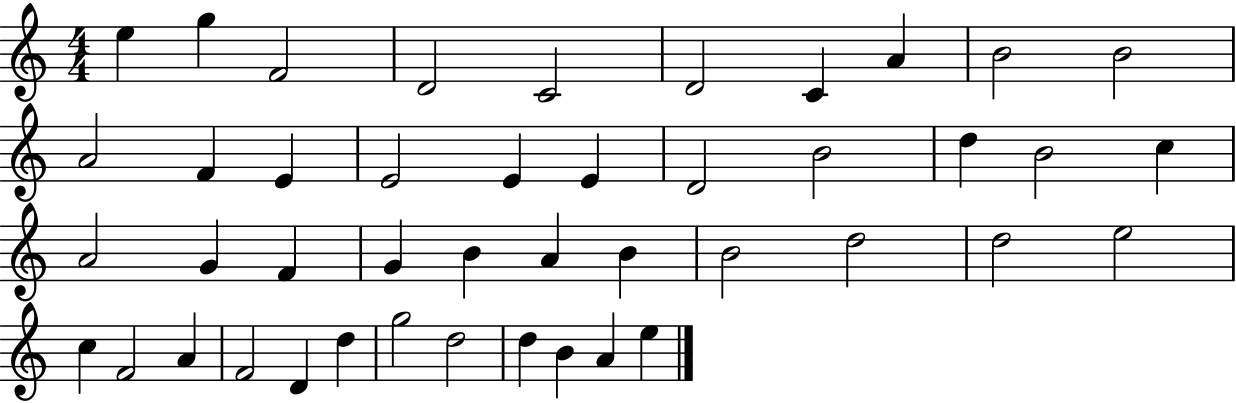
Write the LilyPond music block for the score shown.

{
  \clef treble
  \numericTimeSignature
  \time 4/4
  \key c \major
  e''4 g''4 f'2 | d'2 c'2 | d'2 c'4 a'4 | b'2 b'2 | \break a'2 f'4 e'4 | e'2 e'4 e'4 | d'2 b'2 | d''4 b'2 c''4 | \break a'2 g'4 f'4 | g'4 b'4 a'4 b'4 | b'2 d''2 | d''2 e''2 | \break c''4 f'2 a'4 | f'2 d'4 d''4 | g''2 d''2 | d''4 b'4 a'4 e''4 | \break \bar "|."
}